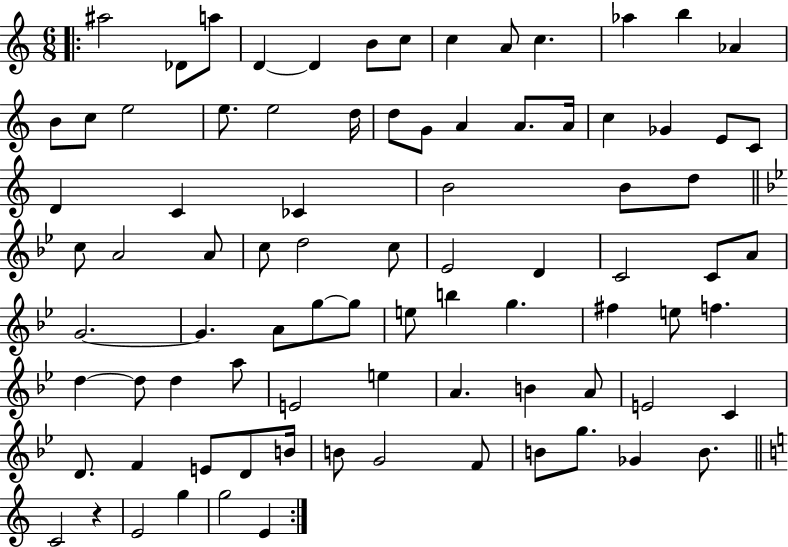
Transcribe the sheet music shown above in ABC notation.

X:1
T:
M:6/8
L:1/8
K:C
|: ^a4 _D =a | D2- D2 B c | c2 A c3 | _a2 b2 _A2 |
B c e4 | e3/2 e4 d/2 | d G A2 A3/2 A/2 | c2 _G2 E C |
D2 C2 _C2 | B4 B d ||
K:Gm
c A4 A | c d4 c | E4 D2 | C4 C A |
G6- | G3 A g- g | =e =b2 g3 | ^f2 =e =f3 |
d2- d d2 a | =E4 =e2 | A3 =B2 A | =E4 C2 |
D3/2 F2 =E D =B/2 | =B G4 F | =B g3/2 _G2 =B3/2 ||
K:C
C4 z2 | E4 g2 | g4 E2 :|